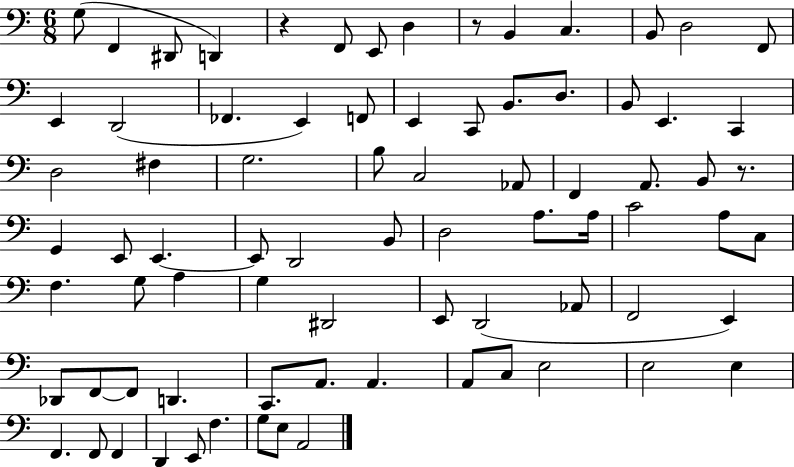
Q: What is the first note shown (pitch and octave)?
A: G3